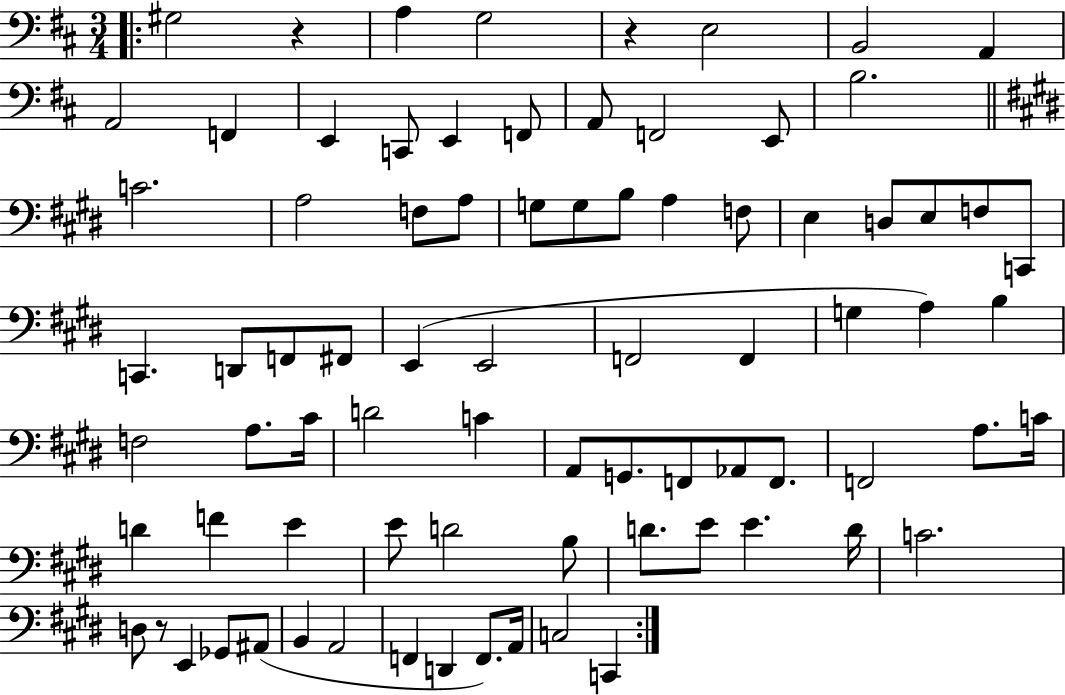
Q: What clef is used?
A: bass